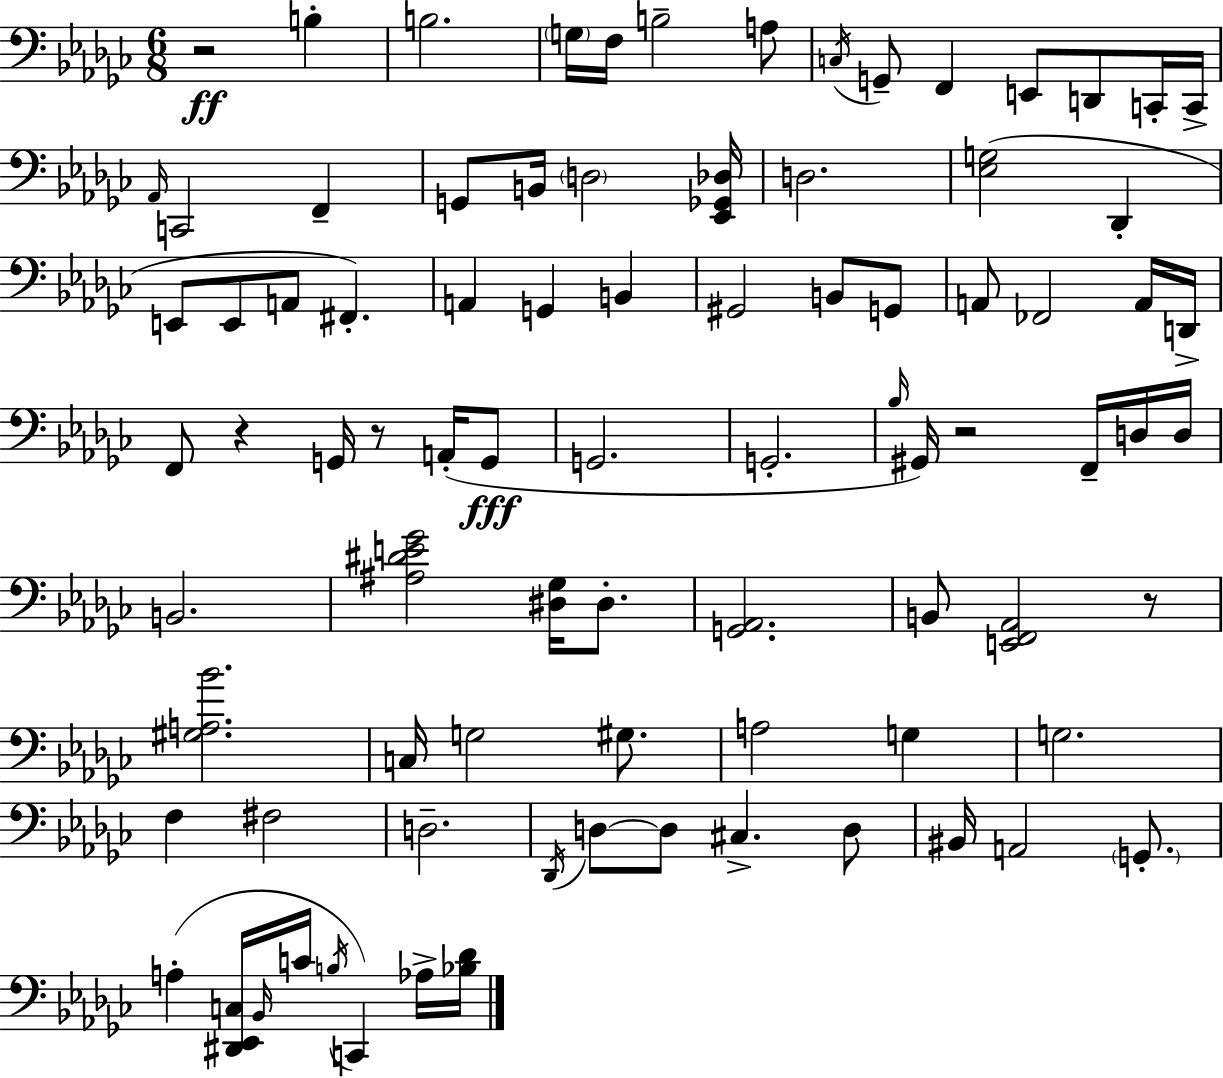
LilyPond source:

{
  \clef bass
  \numericTimeSignature
  \time 6/8
  \key ees \minor
  r2\ff b4-. | b2. | \parenthesize g16 f16 b2-- a8 | \acciaccatura { c16 } g,8-- f,4 e,8 d,8 c,16-. c,16-> | \break \grace { aes,16 } c,2 f,4-- | g,8 b,16 \parenthesize d2 <ees, ges, des>16 | d2. | <ees g>2( des,4-. | \break e,8 e,8 a,8 fis,4.-.) | a,4 g,4 b,4 | gis,2 b,8 g,8 | a,8 fes,2 a,16 d,16-> | \break f,8 r4 g,16 r8 a,16-.( g,8\fff | g,2. | g,2.-. | \grace { bes16 } gis,16) r2 f,16-- d16 d16 | \break b,2. | <ais dis' e' ges'>2 <dis ges>16 dis8.-. | <g, aes,>2. | b,8 <e, f, aes,>2 r8 | \break <gis a bes'>2. | c16 g2 gis8. | a2 g4 | g2. | \break f4 fis2 | d2.-- | \acciaccatura { des,16 } d8~ d8 cis4.-> d8 | bis,16 a,2 \parenthesize g,8.-. | \break a4-.( <dis, ees, c>16 \grace { bes,16 } c'16 \acciaccatura { b16 }) c,4 aes16-> <bes des'>16 | \bar "|."
}